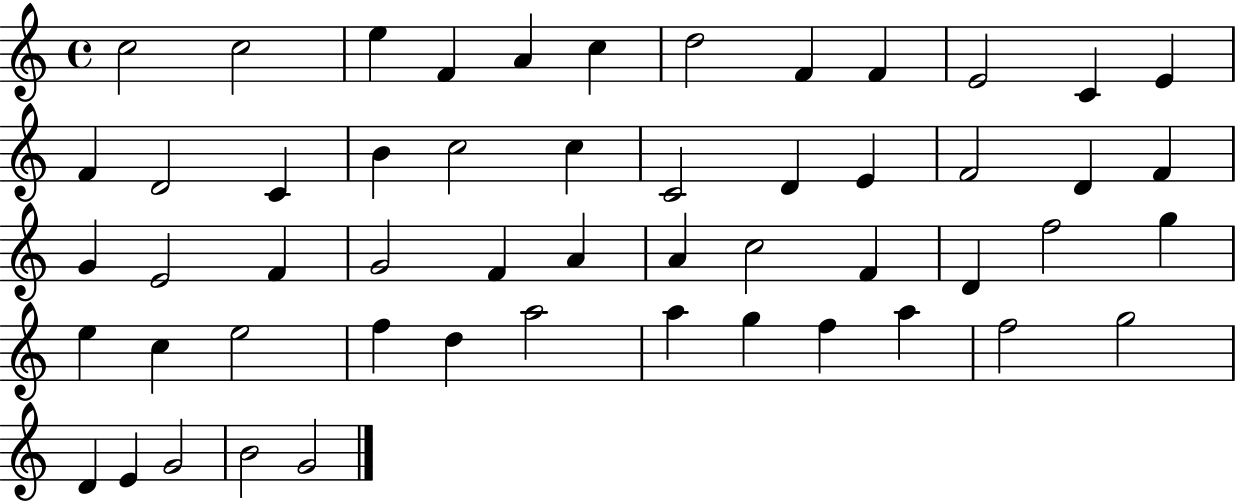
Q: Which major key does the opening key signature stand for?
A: C major